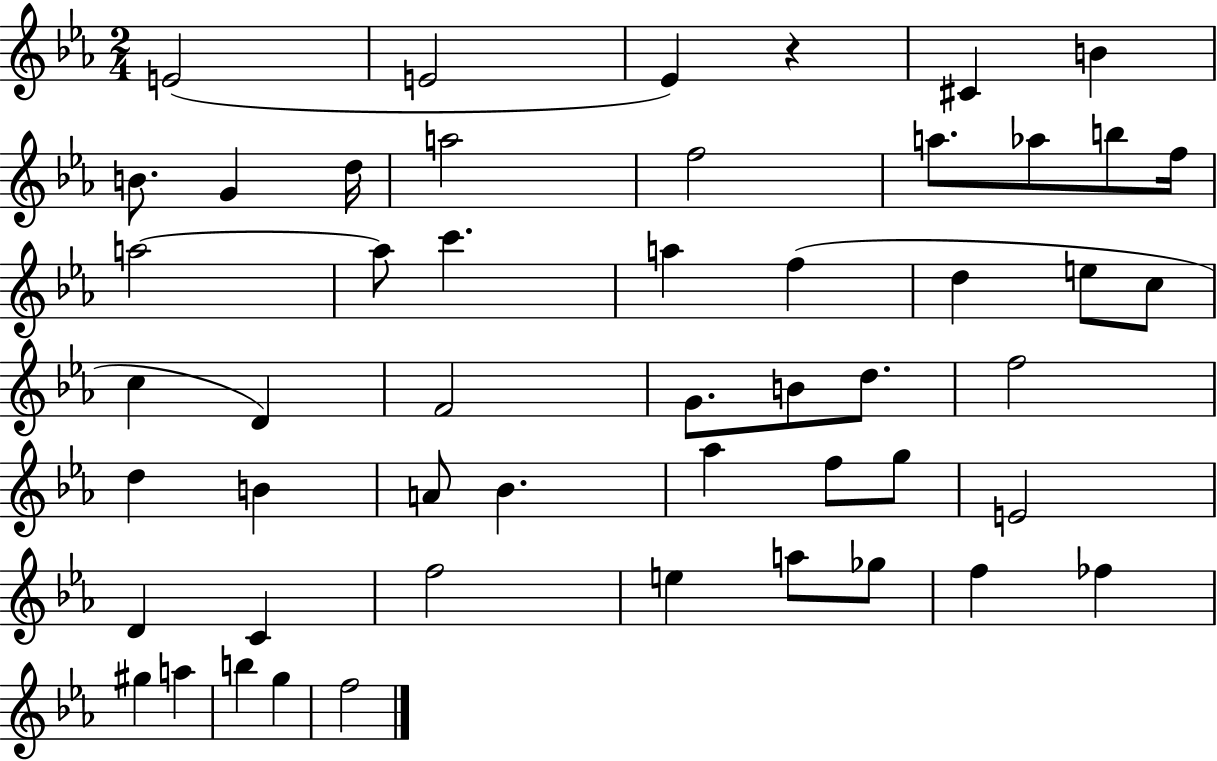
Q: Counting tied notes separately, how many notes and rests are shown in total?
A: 51